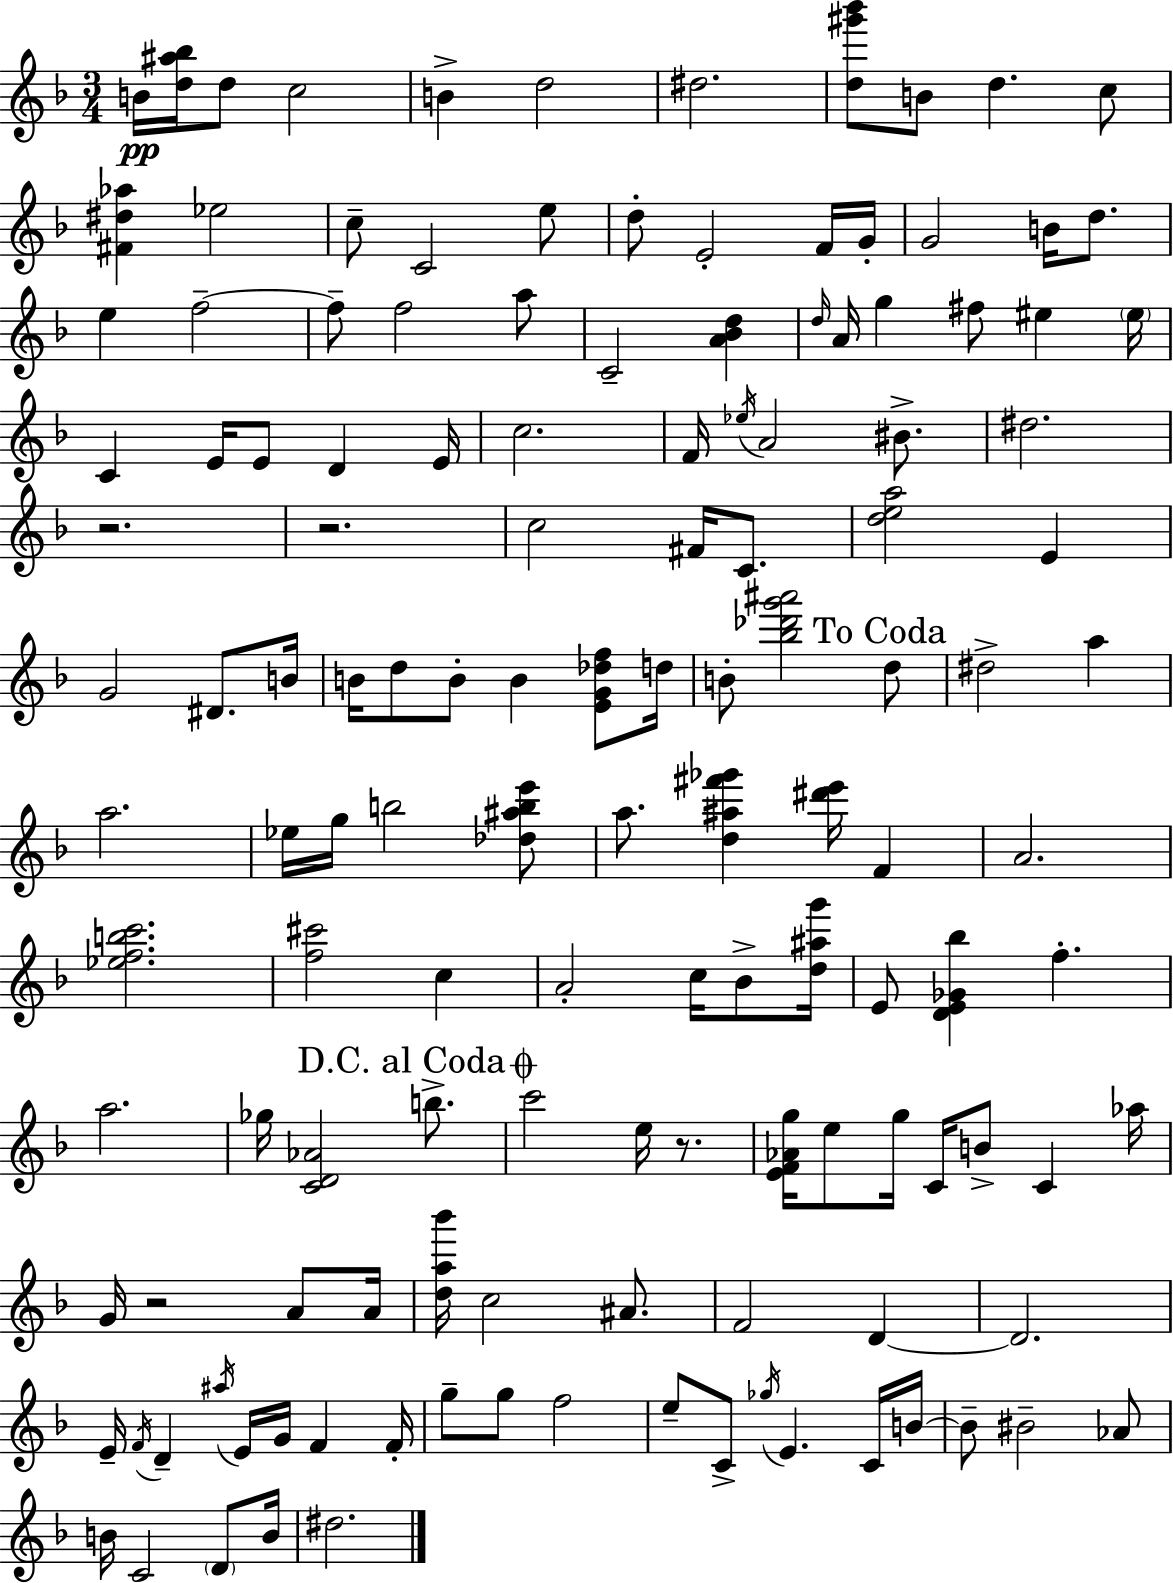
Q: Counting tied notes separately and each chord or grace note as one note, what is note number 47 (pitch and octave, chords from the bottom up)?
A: D#5